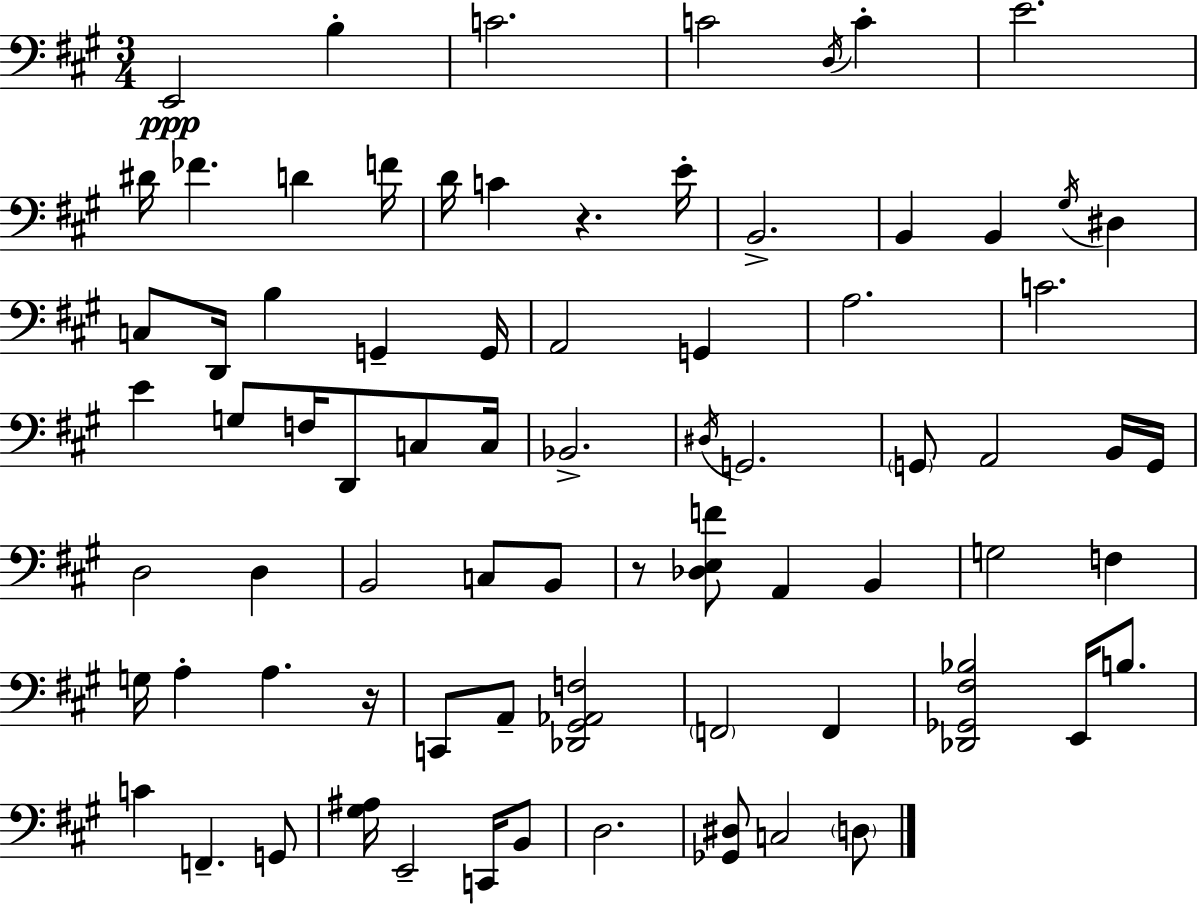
X:1
T:
M:3/4
L:1/8
K:A clef=bass
!ppp!E,,4 .B,2 | =C6 | =C4 {/D,/2} .=C2 | E6 |
^D/2 _F3 =D2 =F/2 | D/2 =C2 z3 .E/2 | !accent!B,,6 | B,,2 B,,2 {/G,/2} ^D,2 |
=C, D,,/2 B,2 !tenuto!=G,,2 =G,,/2 | A,,4 =G,,2 | A,6 | =C6 |
E2 =G, =F,/2 D,, =C, =C,/2 | !accent!_B,,6 | {/^D,/2} =G,,6 | =G,, A,,4 B,,/2 =G,,/2 |
D,4 D,2 | B,,4 =C, B,, | z [_D,E,=F] A,,2 B,,2 | =G,4 =F,2 |
=G,/2 .A,2 A,3 z/2 | =C,, !tenuto!A,, [_D,,G,,_A,,=F,]4 | =F,,4 =F,,2 | [_D,,_G,,F,_B,]4 E,,/2 =B,3/2 |
=C2 !tenuto!=F,,3 =G,, | [G,^A,]/2 !tenuto!E,,4 =C,,/2 B,, | D,6 | [_G,,^D,] =C,4 =D, |]